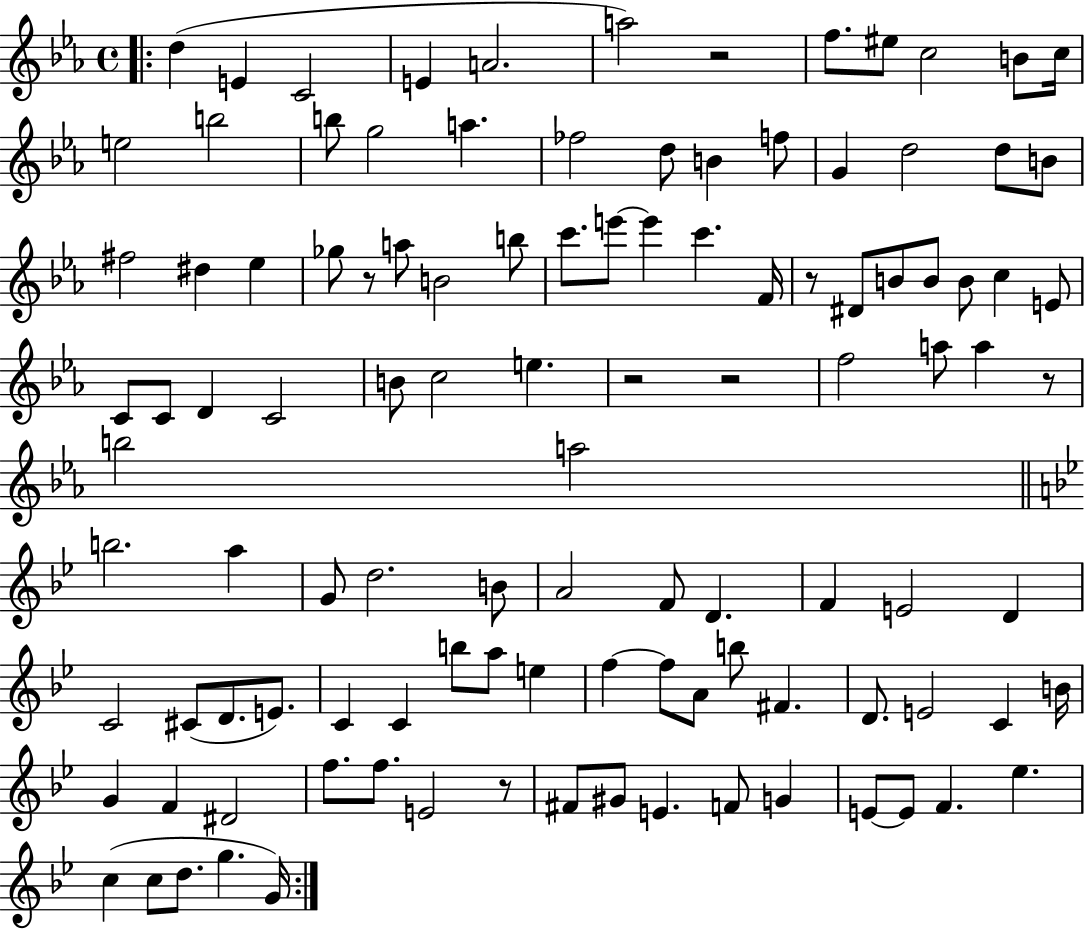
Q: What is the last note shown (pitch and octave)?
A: G4